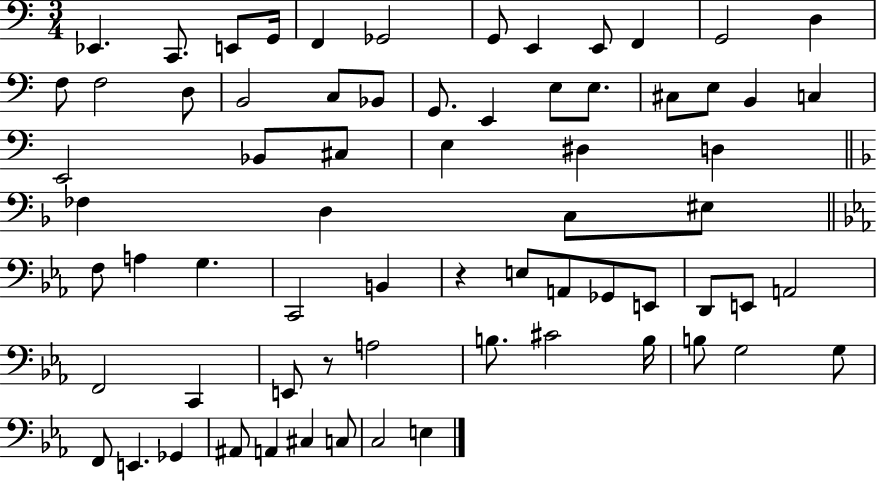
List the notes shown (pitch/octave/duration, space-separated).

Eb2/q. C2/e. E2/e G2/s F2/q Gb2/h G2/e E2/q E2/e F2/q G2/h D3/q F3/e F3/h D3/e B2/h C3/e Bb2/e G2/e. E2/q E3/e E3/e. C#3/e E3/e B2/q C3/q E2/h Bb2/e C#3/e E3/q D#3/q D3/q Fb3/q D3/q C3/e E#3/e F3/e A3/q G3/q. C2/h B2/q R/q E3/e A2/e Gb2/e E2/e D2/e E2/e A2/h F2/h C2/q E2/e R/e A3/h B3/e. C#4/h B3/s B3/e G3/h G3/e F2/e E2/q. Gb2/q A#2/e A2/q C#3/q C3/e C3/h E3/q